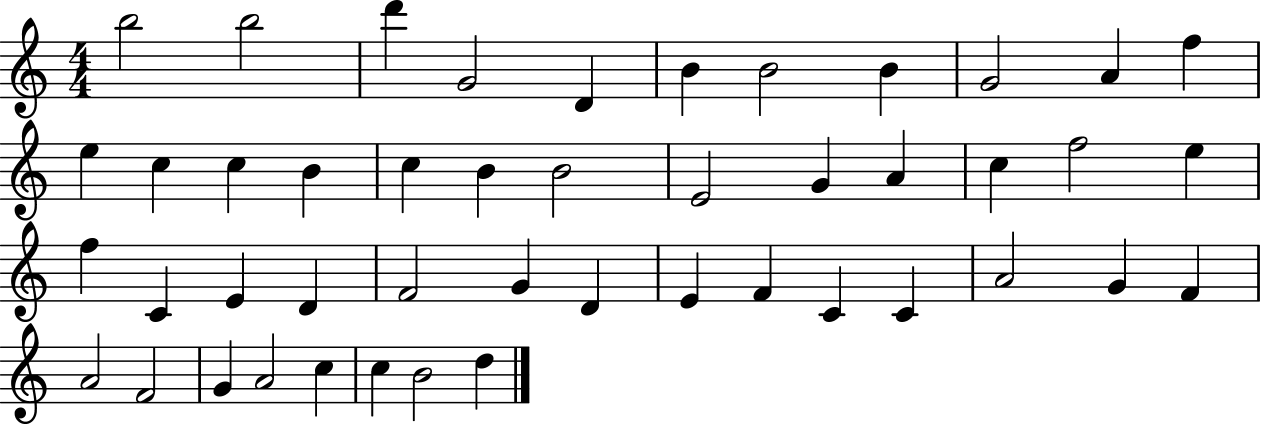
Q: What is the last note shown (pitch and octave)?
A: D5